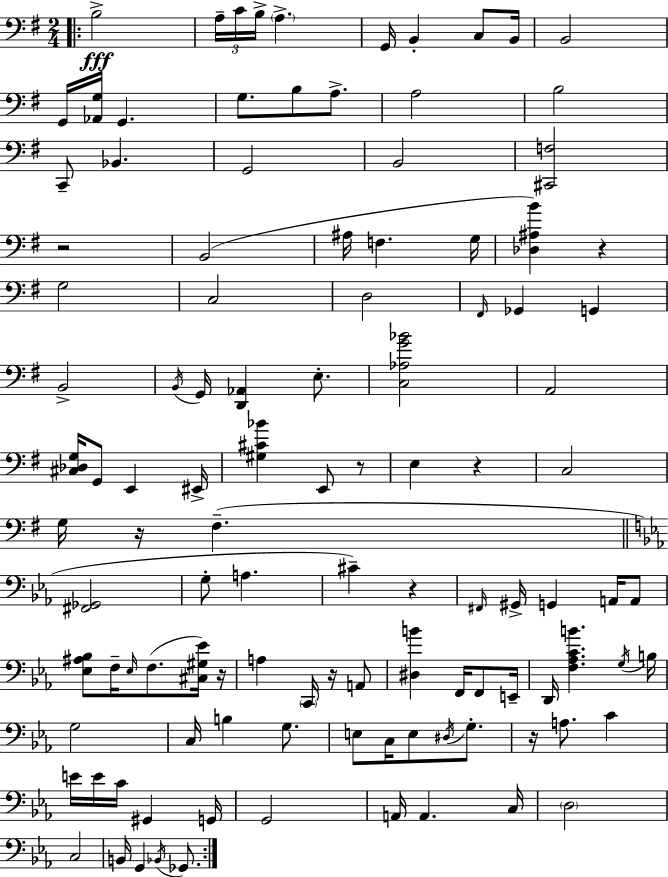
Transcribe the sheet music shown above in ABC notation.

X:1
T:
M:2/4
L:1/8
K:G clef=bass
|: !fff!!accent!B,4 | (3!tenuto!A,/2 C/2 !accent!B,/2 !accent!A,3 | G,,/2 .B,,2 C, B,,/2 | B,,4 |
G,,/2 [_A,,G,]/2 G,,3 | G,3/2 B, !accent!A,3/2 | A,4 | B,4 |
!tenuto!C,, _B,,3 | G,,4 | B,,4 | [^C,,=F,]4 |
z4 | (B,,4 | ^A,/2 =F,3 G,/2 | [_D,^A,B]2) z2 |
G,4 | C,4 | D,4 | {F,,/2} _G,,2 =G,,2 |
!accent!B,,4 | {/B,,/2} G,,/2 [D,,_A,,]2 .E,3/2 | [C,_A,G_B]4 | A,,4 |
[^C,_D,G,]/2 G,, E,,2 !accent!^E,,/2 | [^G,^C_B]2 E,, z | E,2 z2 | C,4 |
G,/2 z/2 (!tenuto!F,3 ||
K:Eb clef=bass
[^F,,_G,,]4 | .G, =A,3 | !tenuto!^C2) z2 | {^F,,/2} !accent!^G,,/2 =G,,2 =A,,/2 =A,, |
[E,^A,B,] !tenuto!F,/2 {E,/2} (F,3/2 [^C,^G,E]/2) z/2 | =A,2 C,,/2 z/2 =A,, | [^D,=B]2 F,,/2 F,, !tenuto!=E,,/2 | D,,/2 [F,A,C=B]3 {/G,/2} =B,/2 |
G,4 | C,/2 =B,2 G,3/2 | =E, C,/2 =E, {/^D,/2} .G,3/2 | z/2 =A,3/2 C2 |
=E/2 =E/2 C/2 ^G,,2 =G,,/2 | G,,4 | =A,,/2 =A,,3 C,/2 | D,4 |
C,4 | =B,,/2 G,,2 {/_B,,/2} _G,,3/2 :|